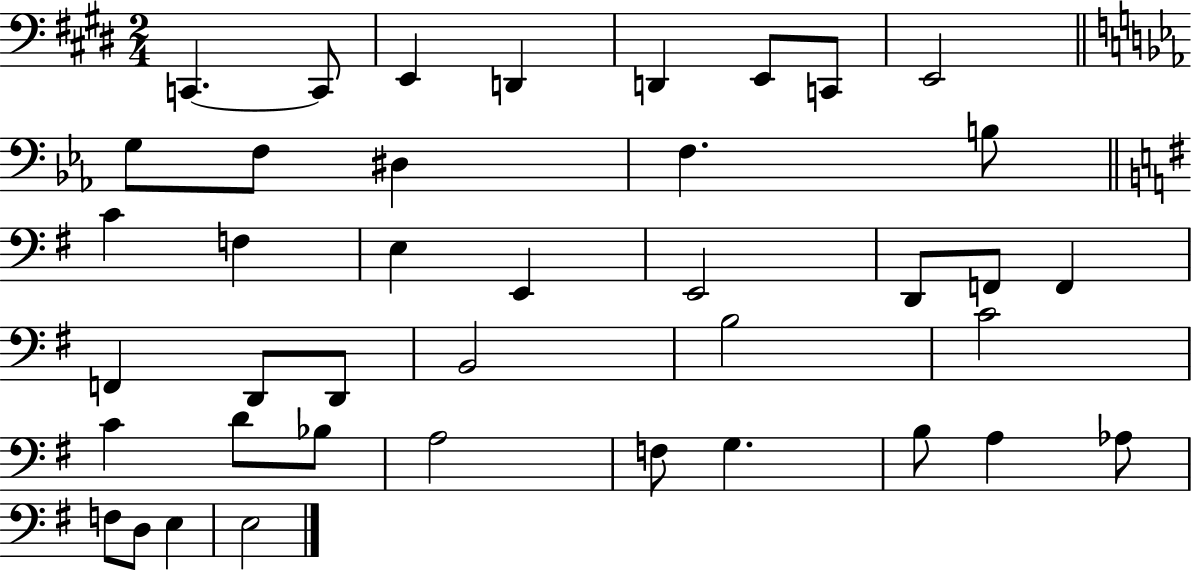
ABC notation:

X:1
T:
M:2/4
L:1/8
K:E clef=bass
=C,,3- =C,, | E,,2 =D,,2 | =D,,2 E,, =C,, | E,,4 ||
K:Cm clef=bass
G, F, ^D,2 | F,3 =B, ||
K:G clef=bass
C2 =F,2 | E,2 E,,2 | E,,4 | D,, =F,, =F,,2 |
=F,,2 D,, D,, | B,,4 | B,4 | C4 |
C2 D _B, | A,4 | =F, G,3 | B, A,2 _A, |
=F, D, E,2 | E,4 |]